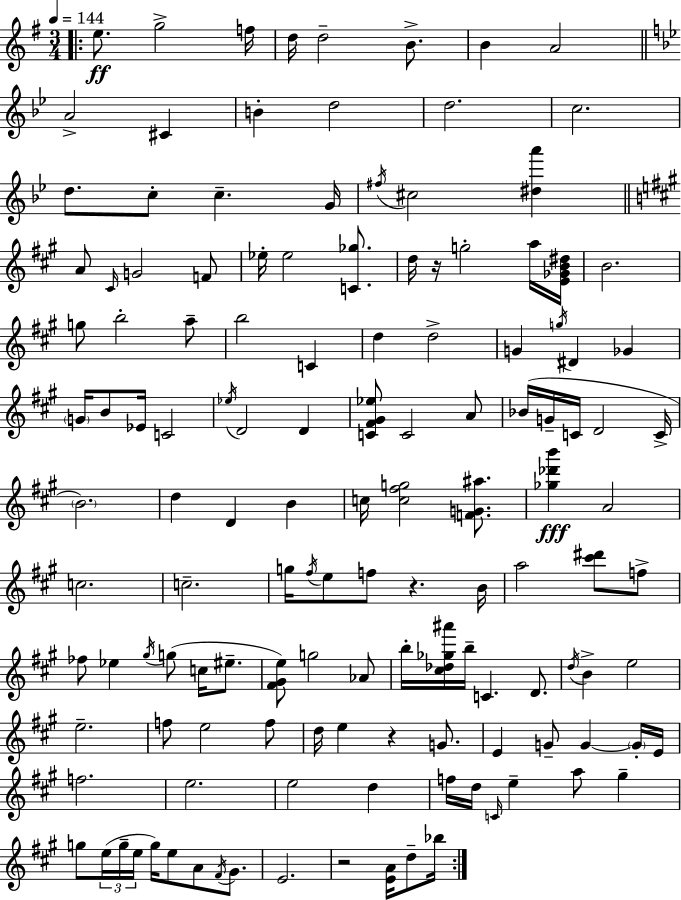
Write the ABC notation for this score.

X:1
T:
M:3/4
L:1/8
Q:1/4=144
K:Em
|: !ff!e3/2 !accent!g4 =f/2 | d/2 !tenuto!d4 !accent!B3/2 | B2 A4 ||
K:Bb
!accent!A4 ^C2 | .=B2 d4 | d6 | c6 |
d3/2 .c !tenuto!c3 G/2 | {/^f/2} ^c4 [^da']2 ||
K:A
A {C/2} =G4 =F | ._e/2 _e4 [=C_g]3/2 | d/2 z/2 .=g4 a/2 [E_GB^d]/2 | B6 |
=g .b4 !tenuto!a | b4 =C2 | d2 !accent!d4 | =G2 {/=g/2} ^D2 _G2 |
=G/2 B _E/2 =C4 | {/_e/2} D4 D2 | [=CFG_e] =C4 A | (_B/2 !tenuto!=G/2 =C/2 D4 !accent!=C/2 |
B6) | d2 D2 B2 | =c/2 [=cf=g]4 [=F=G^a]3/2 | !fff![_g_d'b']2 A4 |
=c6 | !tenuto!=c6 | =g/2 {/f/2} e =f z3 B/2 | a4 [c'^d'] !accent!=f |
_f _e2 {/g/2} (=g =c/2 !tenuto!^e3/2 | [FGe]) =g4 _A | .b/2 [c_d_g^a']/2 !tenuto!b/2 =C3 =D3/2 | {/d/2} !accent!B2 e4 |
!tenuto!e6 | =f e4 =f | d/2 e2 z2 =G3/2 | E2 !tenuto!=G =G2- .=G/2 E/2 |
=f6 | e6 | e4 d2 | =f/2 d/2 {=C/2} !tenuto!e2 a !tenuto!g2 |
=g (3(e/2 !tenuto!=g/2 e/2 =g/2) e A {/F/2} ^G3/2 | E6 | z4 [EA]/2 !tenuto!d _b/2 :|